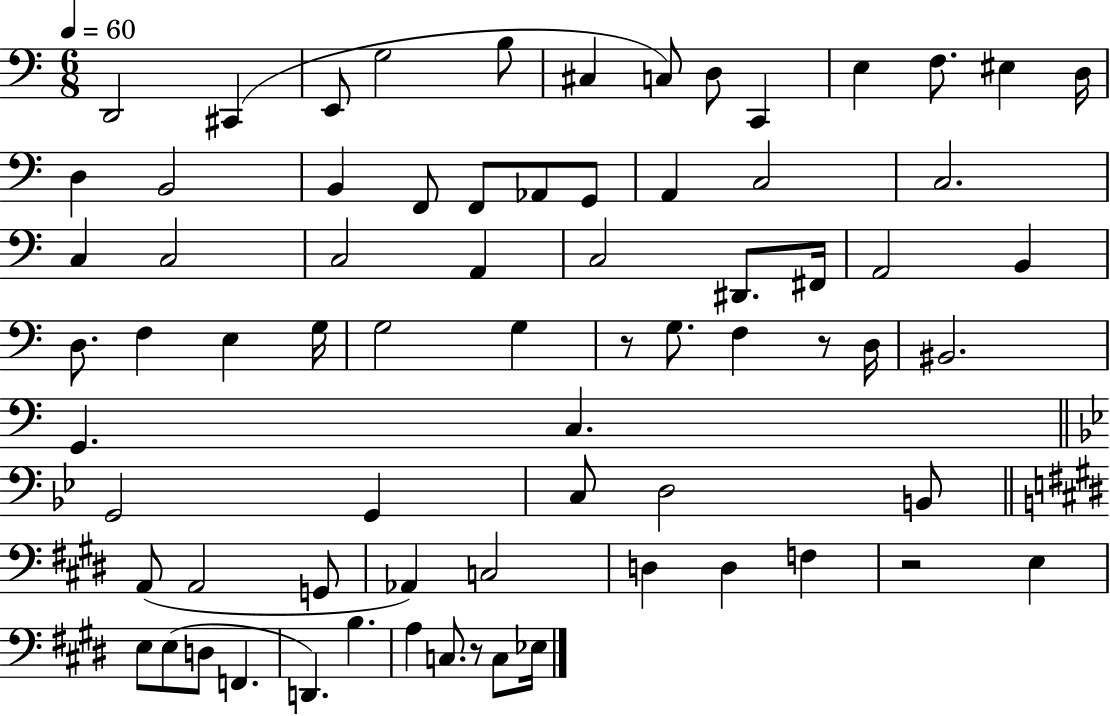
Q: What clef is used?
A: bass